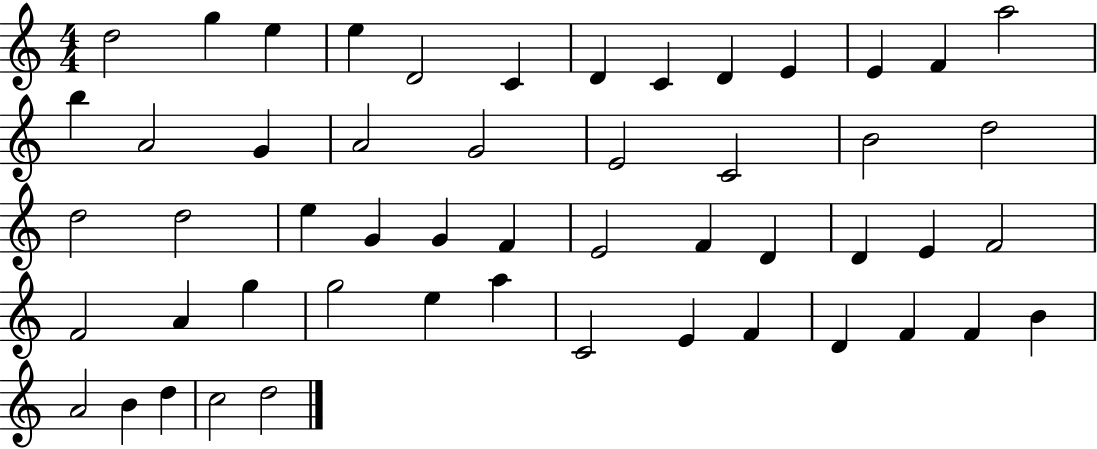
{
  \clef treble
  \numericTimeSignature
  \time 4/4
  \key c \major
  d''2 g''4 e''4 | e''4 d'2 c'4 | d'4 c'4 d'4 e'4 | e'4 f'4 a''2 | \break b''4 a'2 g'4 | a'2 g'2 | e'2 c'2 | b'2 d''2 | \break d''2 d''2 | e''4 g'4 g'4 f'4 | e'2 f'4 d'4 | d'4 e'4 f'2 | \break f'2 a'4 g''4 | g''2 e''4 a''4 | c'2 e'4 f'4 | d'4 f'4 f'4 b'4 | \break a'2 b'4 d''4 | c''2 d''2 | \bar "|."
}